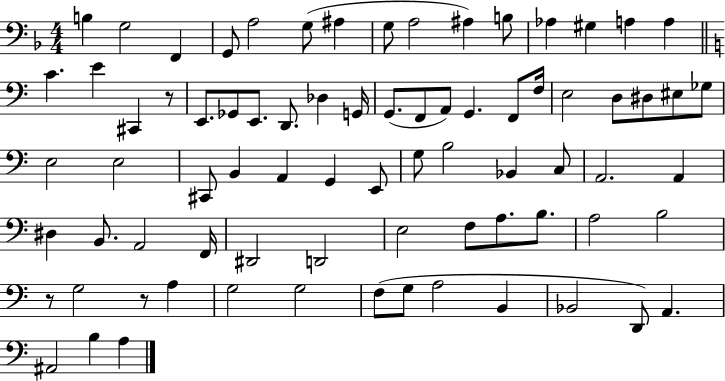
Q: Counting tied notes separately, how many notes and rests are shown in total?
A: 77